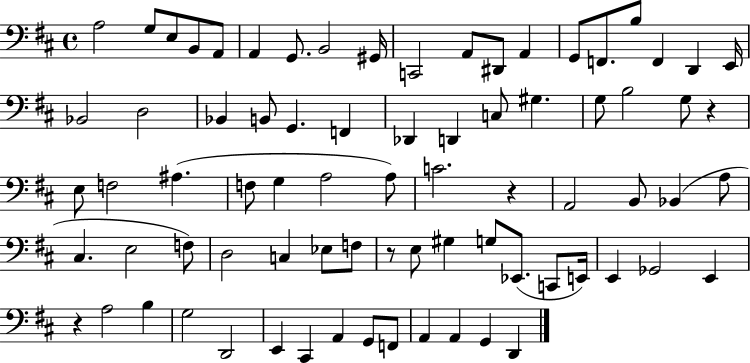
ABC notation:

X:1
T:
M:C
L:1/8
K:D clef=bass
A,4 G, E, B,, A,, | A,,2 G,,3/2 B,,4 ^G,,/2 | =C,,4 A,, ^D,, A,,2 | G,, =F,,3/2 B, =F,,2 D,,2 E,,/2 |
_B,,4 D,4 | _B,,2 =B,, G,,3 =F,,2 | _D,,2 =D,,2 =C, ^G,3 | G, B,4 G, z2 |
E, =F,4 (^A,3 | =F, G,2 A,4 A,) | =C6 z2 | A,,4 B,, (_B,,2 A, |
C,3 E,4 =F,) | D,4 =C,2 _E, =F, | z E, ^G,2 =G, (_E,,3/2 =C,, =E,,/2) | E,,2 _G,,4 E,,2 |
z2 A,4 B,2 | G,4 D,,4 | E,,2 C,,2 A,,2 G,, =F,, | A,,2 A,,2 G,,2 D,,2 |]